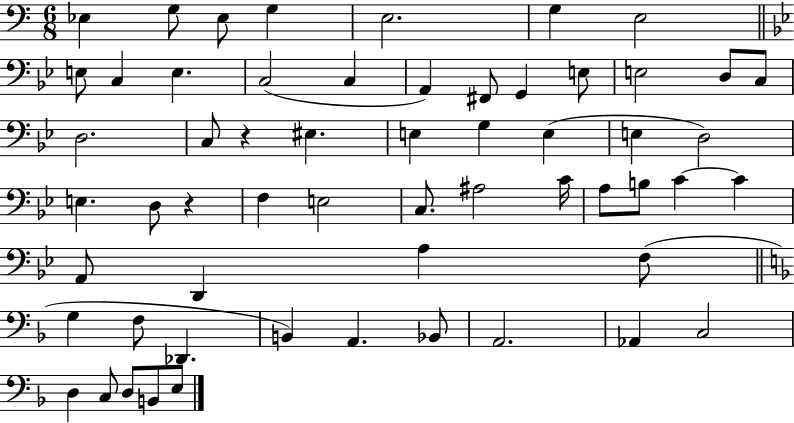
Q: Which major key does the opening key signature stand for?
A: C major